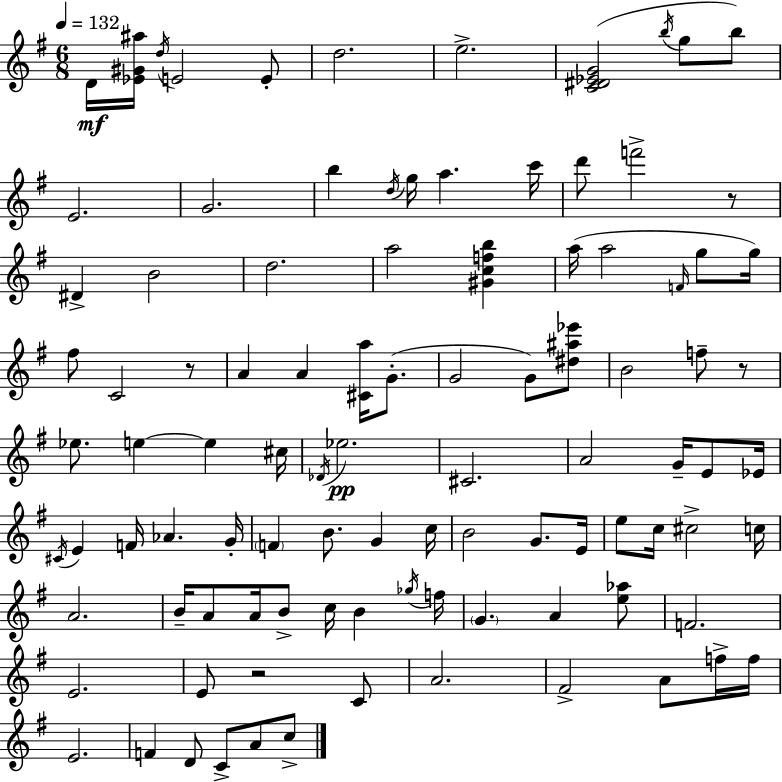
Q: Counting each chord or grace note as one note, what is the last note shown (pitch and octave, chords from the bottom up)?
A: C5